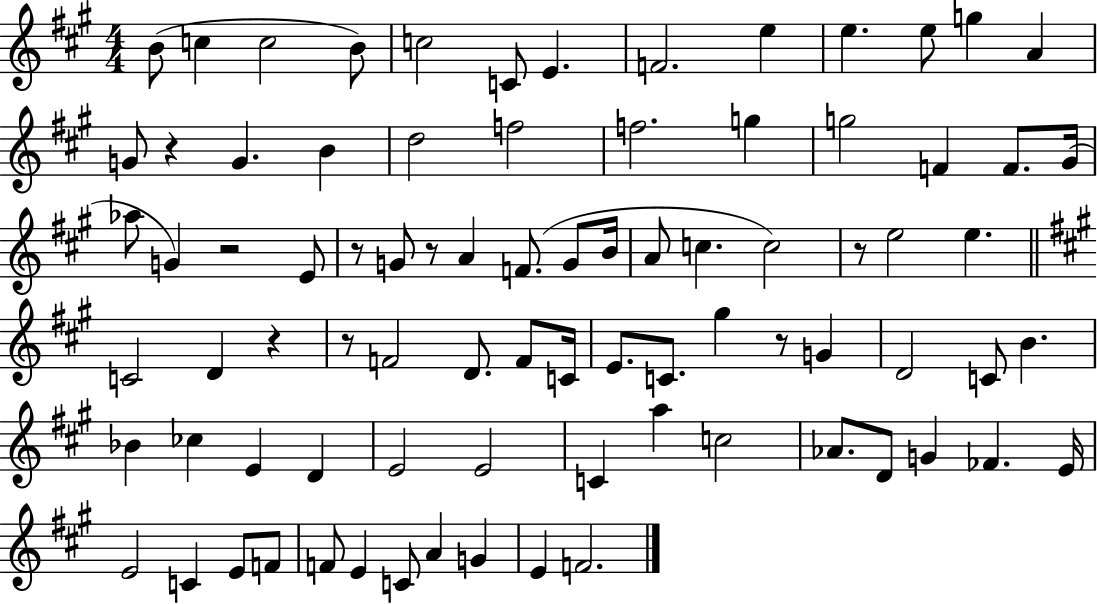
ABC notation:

X:1
T:
M:4/4
L:1/8
K:A
(B =c2 =c4 B) | =c4 =C E3 | =F6 e2 | e3 e =g2 A2 |
=G z2 =G3 B2 | d4 =f4 | =f6 =g2 | =g4 =F2 =F3/2 (^G/2 |
_a =G2) z4 E | z =G z A2 (=F3/2 =G B/2 | A =c3 =c4) | z e4 e3 ||
K:A
=C4 D2 z2 | z =F4 D3/2 =F =C/2 | E3/2 =C3/2 g2 z =G2 | D4 =C B3 |
_B2 _c2 E2 D2 | E4 E4 | =C2 a2 =c4 | _A3/2 D =G2 _F3 E/2 |
E4 =C2 E =F | =F E2 =C A2 =G2 | E2 =F6 |]